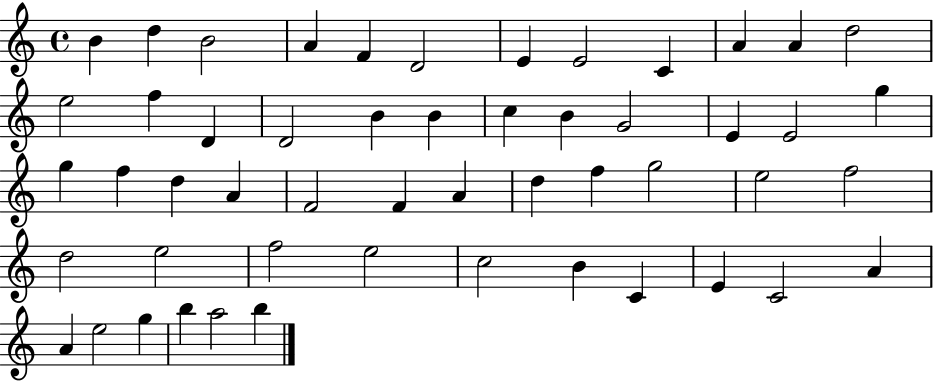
X:1
T:
M:C
L:1/8
K:C
B2 d2 B4 | A2 F2 D4 | E2 E4 C2 | A2 A2 d4 |
e4 f2 D2 | D4 B2 B2 | c2 B2 G4 | E2 E4 g2 |
g2 f2 d2 A2 | F4 F2 A2 | d2 f2 g4 | e4 f4 |
d4 e4 | f4 e4 | c4 B2 C2 | E2 C4 A2 |
A2 e4 g2 | b2 a4 b2 |]